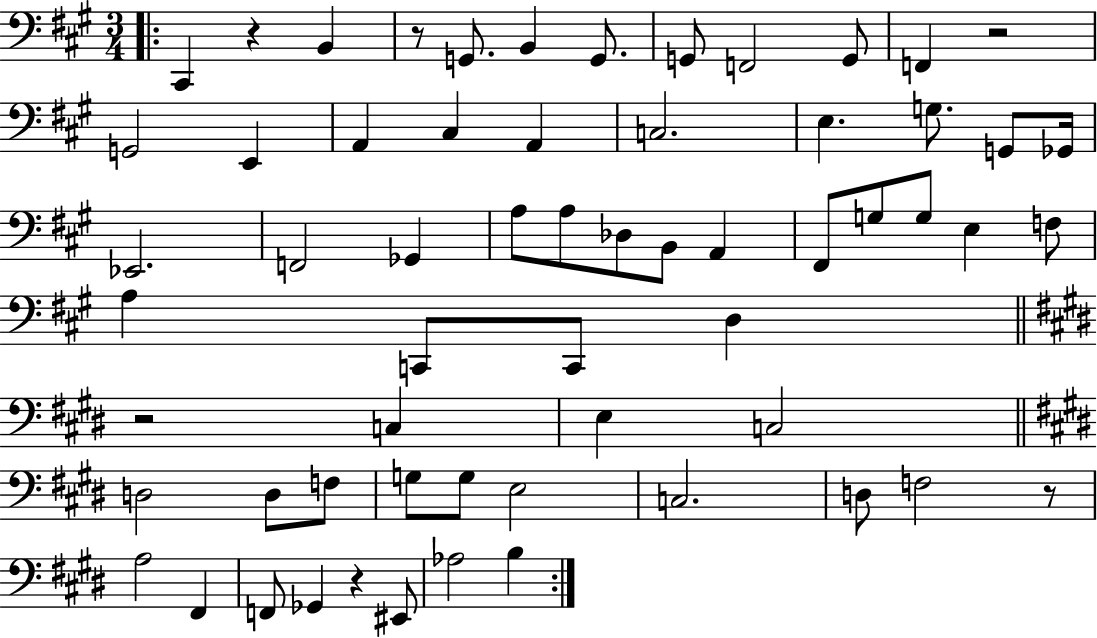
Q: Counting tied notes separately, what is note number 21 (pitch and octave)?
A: F2